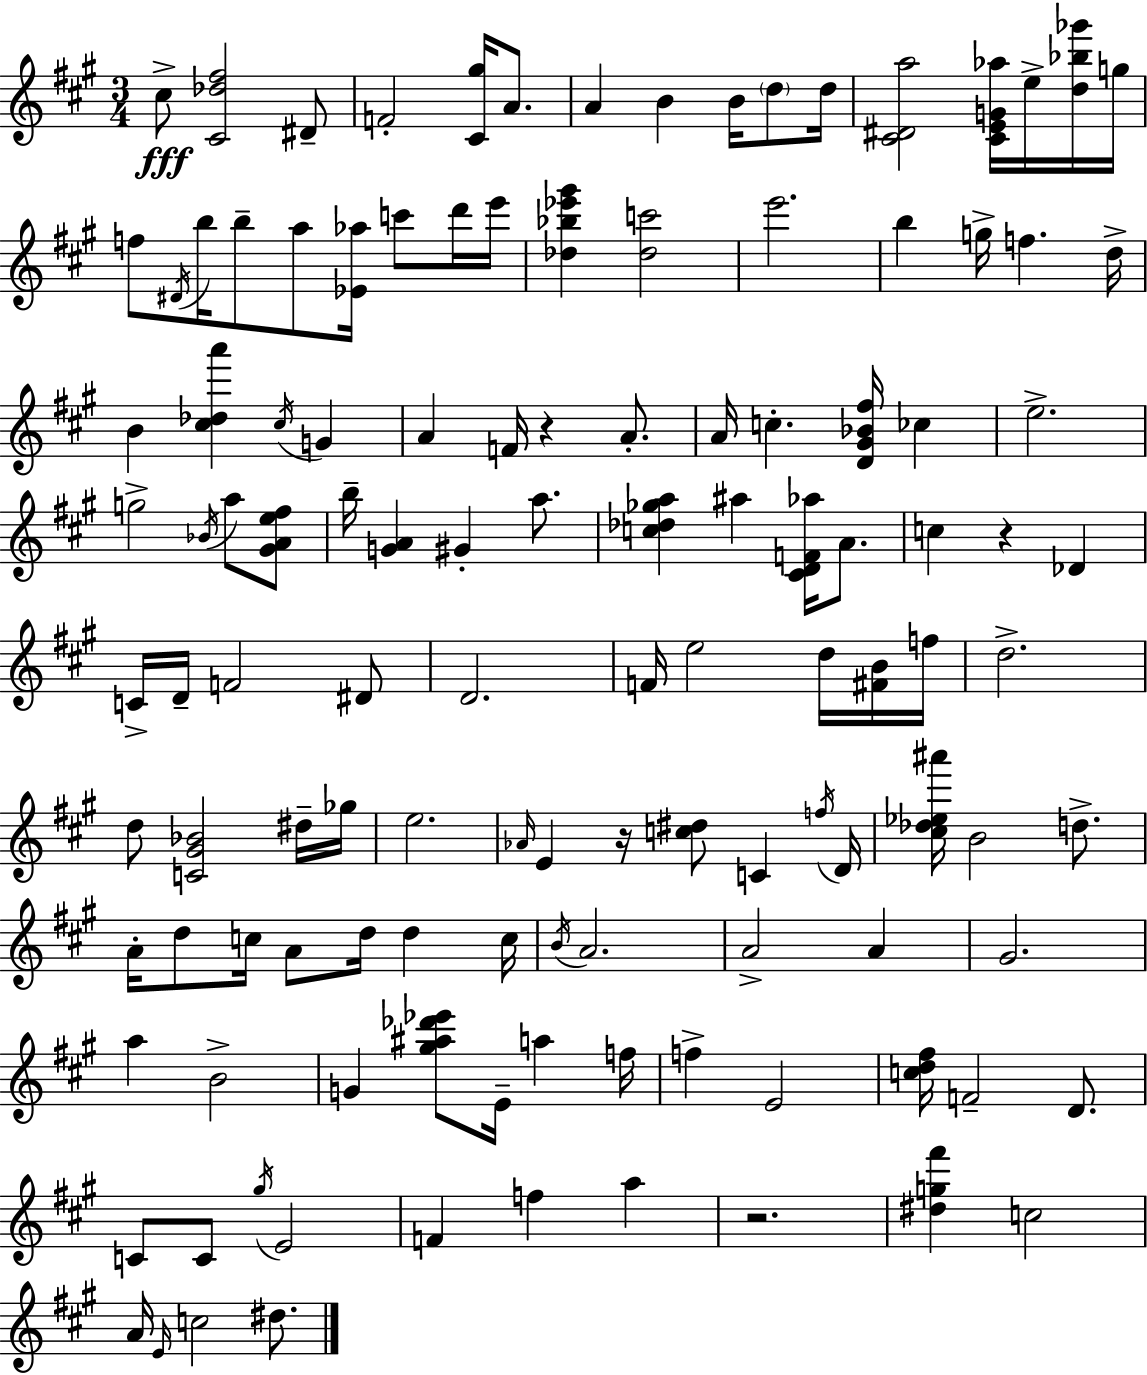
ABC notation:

X:1
T:
M:3/4
L:1/8
K:A
!fff!!accent!c [C_df]4 !tenuto!^D | .=F4 [Cg]/2 A3/2 | A2 B2 B/2 d d/2 | [C^Da]4 [CE=G_a]/2 !accent!e/2 [=d_b_g']/2 =g/2 |
=f {/^D/2} b/2 !tenuto!b a [_E_a]/2 =c' =d'/2 =e'/2 | [_d_b_e'g']2 [_d=c']4 | e'6 | b2 !accent!=g/2 =f3 !accent!d/2 |
B2 [c_da']2 {/c/2} =G2 | A2 =F/2 z2 .A3/2 | A/2 .=c3 [DG_Bf]/2 _c2 | !accent!e6 |
!accent!=g4 {/_B/2} a [^GAef] | !tenuto!b/2 [=GA]2 .^G2 a3/2 | [=c_d_ga]2 ^a2 [^C=D=F_a]/2 =A3/2 | =c2 z2 _D2 |
!accent!=C/2 !tenuto!D/2 =F4 ^D | D6 | =F/2 e4 d/2 [^FB]/2 =f/2 | !accent!d6 |
d [=CG_B]4 !tenuto!^d/2 _g/2 | e6 | {_A/2} E2 z/2 [=c^d] =C2 {/=f/2} =D/2 | [c_d_e^a']/2 B4 !accent!=d3/2 |
.A/2 d =c/2 A d/2 d2 =c/2 | {/B/2} A6 | !accent!A4 A2 | G6 |
a2 !accent!B4 | =G2 [^g^a_d'_e'] !tenuto!=E/2 =a2 =f/2 | !accent!=f2 E4 | [=cdf]/2 !tenuto!=F4 D3/2 |
=C =C {/g/2} E4 | =F2 =f2 a2 | z6 | [^d=gf']2 =c4 |
A/2 {E/2} =c4 ^d3/2 |]